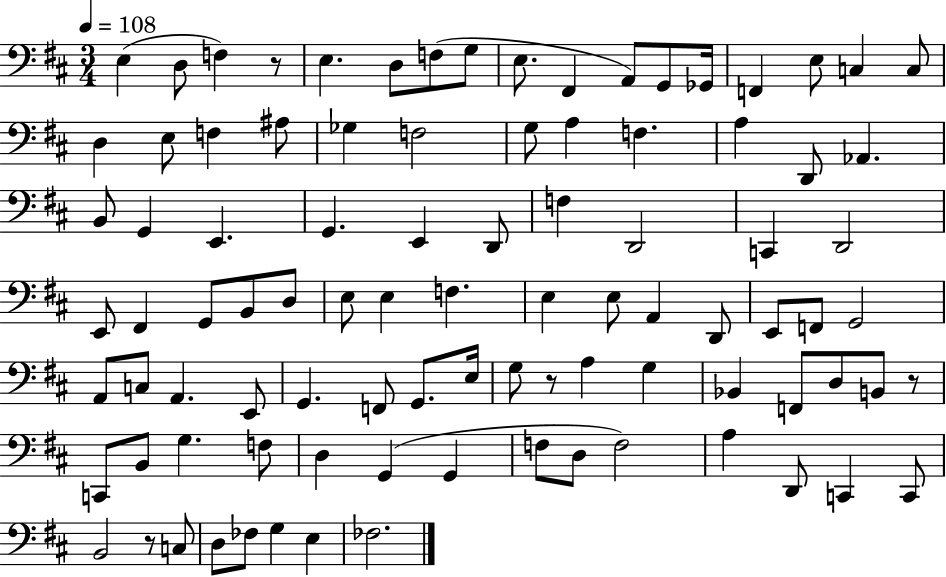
X:1
T:
M:3/4
L:1/8
Q:1/4=108
K:D clef=bass
(E,2 D, =F,2) z | E,3 D, (=F, G, | E,3/2 F,,2 A,,) G,, _G,,/2 | =F,,2 E, =C,2 =C, |
D,2 E, =F,2 ^A, | _G,2 =F,4 | G, A,2 =F,3 | A,2 D,, _A,,3 |
B,, G,,2 E,,3 | G,,3 E,,2 D,, | =F,2 D,,4 | =C,,2 D,,4 |
E,, F,,2 G,, B,, D, | E, E,2 =F,3 | E,2 E, A,,2 D,, | E,, =F,, G,,4 |
A,, =C, A,,3 E,, | G,,3 =F,, G,,3/2 E,/2 | G, z A,2 G,2 | _B,,2 =F,, D, =B,, z |
=C,, B,, G,3 =F, | D,2 (G,,2 G,,2 | =F, D, =F,4) | A,2 D,, =C,,2 =C,, |
B,,4 z =C, | D, _F, G,2 E,2 | _F,6 |]